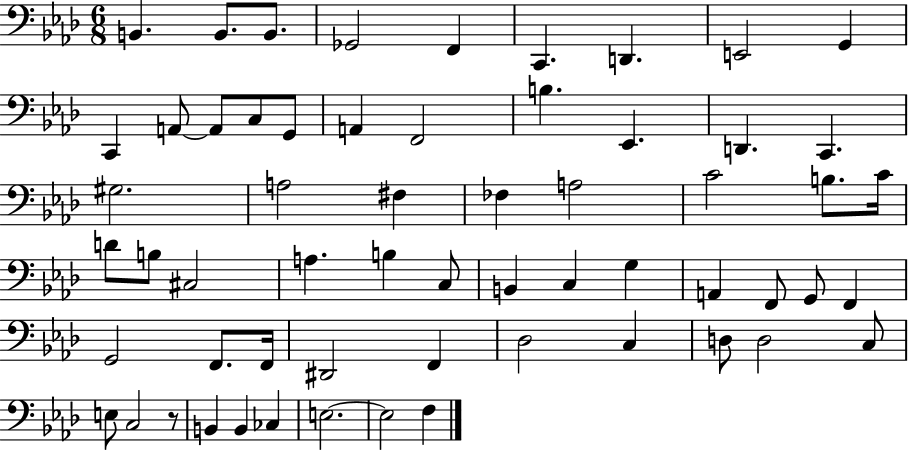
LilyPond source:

{
  \clef bass
  \numericTimeSignature
  \time 6/8
  \key aes \major
  b,4. b,8. b,8. | ges,2 f,4 | c,4. d,4. | e,2 g,4 | \break c,4 a,8~ a,8 c8 g,8 | a,4 f,2 | b4. ees,4. | d,4. c,4. | \break gis2. | a2 fis4 | fes4 a2 | c'2 b8. c'16 | \break d'8 b8 cis2 | a4. b4 c8 | b,4 c4 g4 | a,4 f,8 g,8 f,4 | \break g,2 f,8. f,16 | dis,2 f,4 | des2 c4 | d8 d2 c8 | \break e8 c2 r8 | b,4 b,4 ces4 | e2.~ | e2 f4 | \break \bar "|."
}